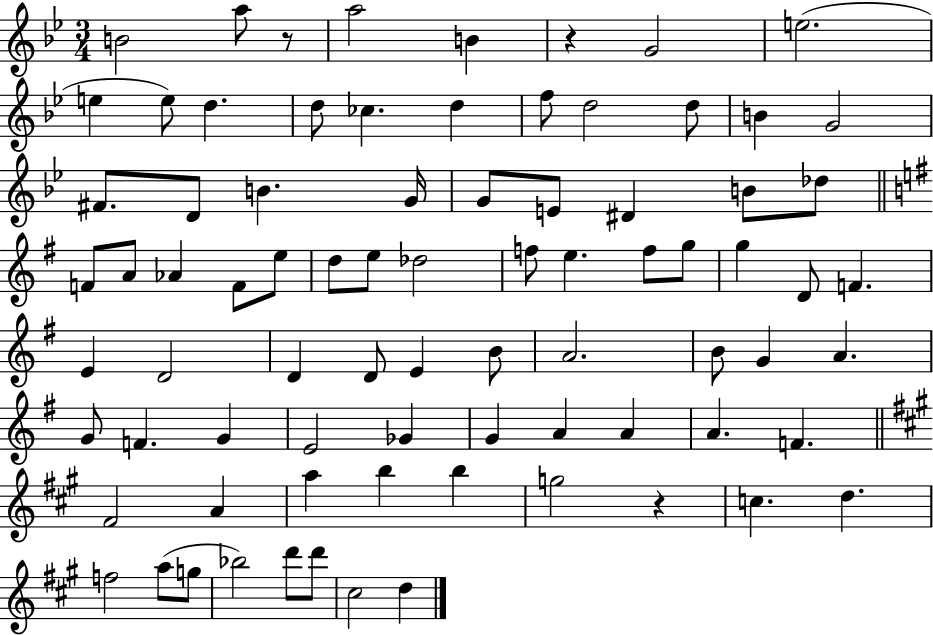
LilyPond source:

{
  \clef treble
  \numericTimeSignature
  \time 3/4
  \key bes \major
  b'2 a''8 r8 | a''2 b'4 | r4 g'2 | e''2.( | \break e''4 e''8) d''4. | d''8 ces''4. d''4 | f''8 d''2 d''8 | b'4 g'2 | \break fis'8. d'8 b'4. g'16 | g'8 e'8 dis'4 b'8 des''8 | \bar "||" \break \key e \minor f'8 a'8 aes'4 f'8 e''8 | d''8 e''8 des''2 | f''8 e''4. f''8 g''8 | g''4 d'8 f'4. | \break e'4 d'2 | d'4 d'8 e'4 b'8 | a'2. | b'8 g'4 a'4. | \break g'8 f'4. g'4 | e'2 ges'4 | g'4 a'4 a'4 | a'4. f'4. | \break \bar "||" \break \key a \major fis'2 a'4 | a''4 b''4 b''4 | g''2 r4 | c''4. d''4. | \break f''2 a''8( g''8 | bes''2) d'''8 d'''8 | cis''2 d''4 | \bar "|."
}